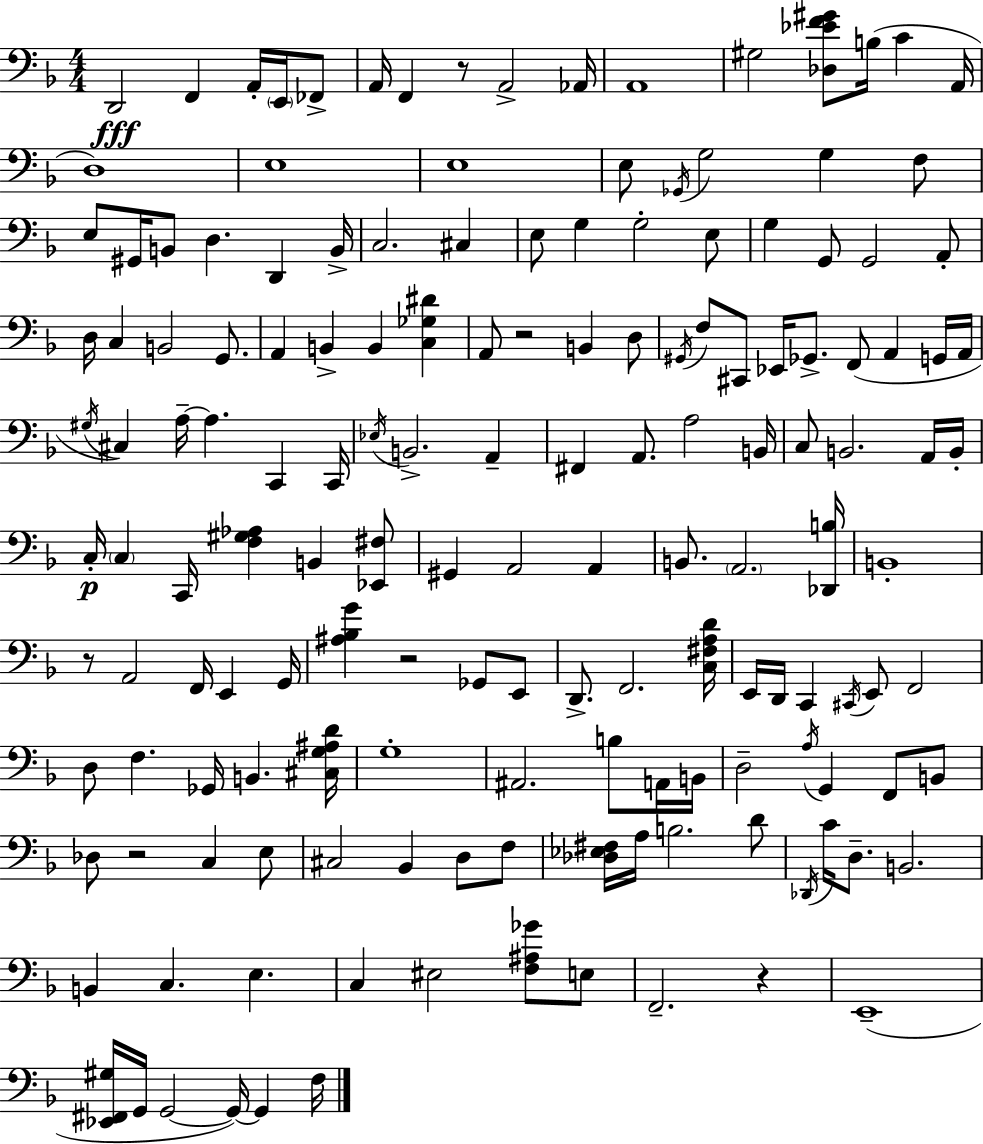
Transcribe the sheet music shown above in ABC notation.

X:1
T:
M:4/4
L:1/8
K:Dm clef=bass
!fff!D,,4 F,,2 .A,,/2 E,,/2 !accent!_F,, | A,,/2 F,,2 z !accent!A,,4 _A,,/2 | A,,8 | ^G,4 [_D,_EF^G] (=B,/2 C2 A,,/2 |
D,8) | E,8 | E,8 | E, {/_G,,/2} =G,4 =G,2 F, |
E, ^G,,/2 =B,, D,3 D,,2 !accent!=B,,/2 | C,6 ^C,2 | E, G,2 .G,4 E, | G,2 G,, G,,4 .A,, |
D,/2 C,2 =B,,4 G,,3/2 | A,,2 !accent!=B,,2 =B,,2 [C,_G,^D]2 | A,, z4 =B,,2 D, | {/^G,,/2} F, ^C,, _E,,/2 !accent!_G,,3/2 (F,, A,,2 =G,,/2 A,,/2 |
{/^G,/2} ^C,2) !tenuto!A,/2- A,3 =C,,2 =C,,/2 | {/_E,/2} !accent!=B,,6 !tenuto!A,,2 | ^F,,2 A,,3/2 A,4 =B,,/2 | C, =B,,6 A,,/2 .=B,,/2 |
!p!.C,/2 C,2 C,,/2 [F,^G,_A,]2 =B,,2 [_E,,^F,] | ^G,,2 A,,4 A,,2 | =B,,3/2 A,,6 [_D,,=B,]/2 | .=B,,8 |
z A,,4 F,,/2 E,,2 G,,/2 | [^A,B,G]2 z4 _G,, E,, | !accent!D,,3/2 F,,6 [C,^F,A,D]/2 | E,,/2 D,,/2 C,,2 {/^C,,/2} E,, F,,4 |
D, F,3 _G,,/2 =B,,3 [^C,=G,^A,D]/2 | .G,8 | ^A,,6 =B, =A,,/2 =B,,/2 | !tenuto!D,4 {/A,/2} G,,2 F,, =B,, |
_D, z4 C,2 E, | ^C,4 B,,2 D, F, | [_D,_E,^F,]/2 A,/2 =B,6 =D | {/_D,,/2} C/2 !tenuto!=D,3/2 =B,,6 |
=B,,2 C,3 E,3 | C,2 ^E,4 [F,^A,_G] =E, | !tenuto!F,,6 z2 | (!tenuto!E,,8 |
[_E,,^F,,^G,]/2 =G,,/2 =G,,4- =G,,/2-) =G,,2 =F,/2 |]